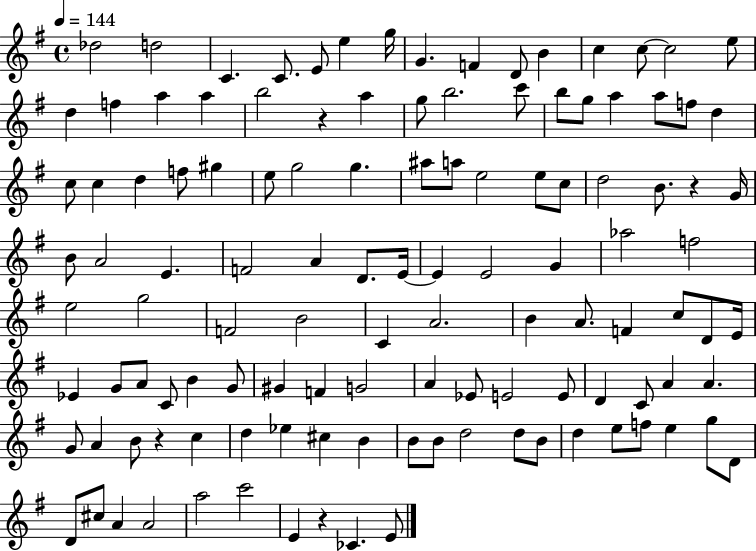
{
  \clef treble
  \time 4/4
  \defaultTimeSignature
  \key g \major
  \tempo 4 = 144
  des''2 d''2 | c'4. c'8. e'8 e''4 g''16 | g'4. f'4 d'8 b'4 | c''4 c''8~ c''2 e''8 | \break d''4 f''4 a''4 a''4 | b''2 r4 a''4 | g''8 b''2. c'''8 | b''8 g''8 a''4 a''8 f''8 d''4 | \break c''8 c''4 d''4 f''8 gis''4 | e''8 g''2 g''4. | ais''8 a''8 e''2 e''8 c''8 | d''2 b'8. r4 g'16 | \break b'8 a'2 e'4. | f'2 a'4 d'8. e'16~ | e'4 e'2 g'4 | aes''2 f''2 | \break e''2 g''2 | f'2 b'2 | c'4 a'2. | b'4 a'8. f'4 c''8 d'8 e'16 | \break ees'4 g'8 a'8 c'8 b'4 g'8 | gis'4 f'4 g'2 | a'4 ees'8 e'2 e'8 | d'4 c'8 a'4 a'4. | \break g'8 a'4 b'8 r4 c''4 | d''4 ees''4 cis''4 b'4 | b'8 b'8 d''2 d''8 b'8 | d''4 e''8 f''8 e''4 g''8 d'8 | \break d'8 cis''8 a'4 a'2 | a''2 c'''2 | e'4 r4 ces'4. e'8 | \bar "|."
}